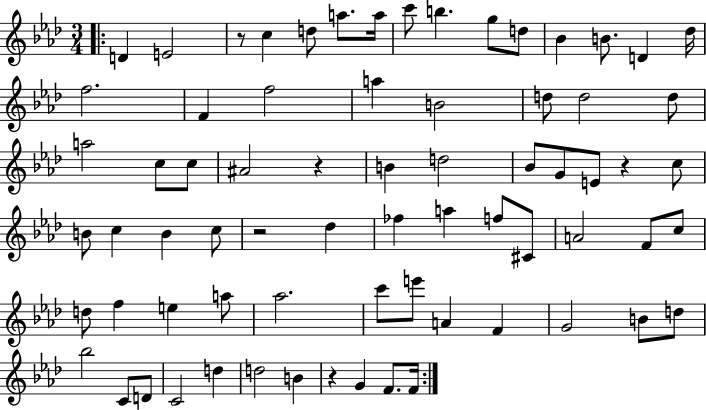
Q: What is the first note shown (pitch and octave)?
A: D4